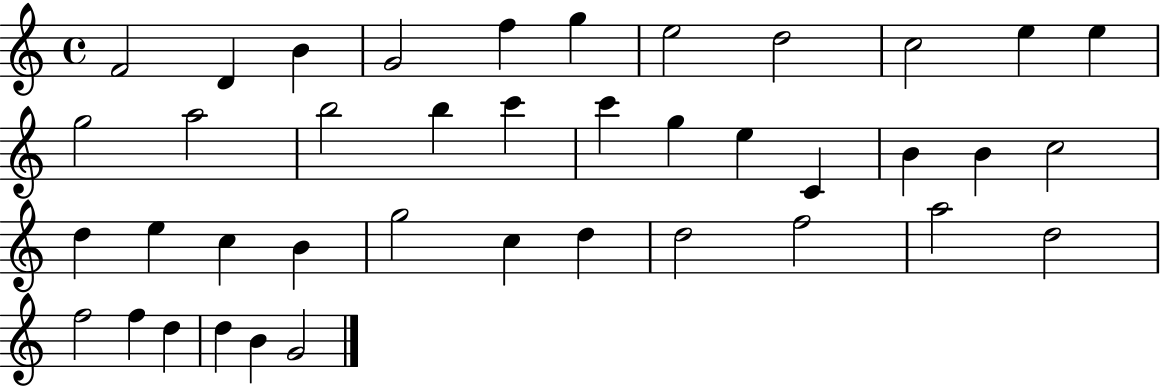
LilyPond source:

{
  \clef treble
  \time 4/4
  \defaultTimeSignature
  \key c \major
  f'2 d'4 b'4 | g'2 f''4 g''4 | e''2 d''2 | c''2 e''4 e''4 | \break g''2 a''2 | b''2 b''4 c'''4 | c'''4 g''4 e''4 c'4 | b'4 b'4 c''2 | \break d''4 e''4 c''4 b'4 | g''2 c''4 d''4 | d''2 f''2 | a''2 d''2 | \break f''2 f''4 d''4 | d''4 b'4 g'2 | \bar "|."
}